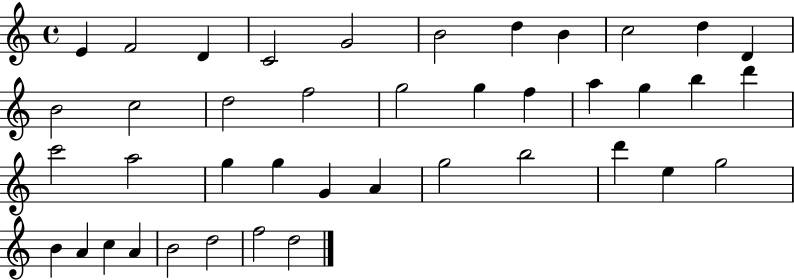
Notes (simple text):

E4/q F4/h D4/q C4/h G4/h B4/h D5/q B4/q C5/h D5/q D4/q B4/h C5/h D5/h F5/h G5/h G5/q F5/q A5/q G5/q B5/q D6/q C6/h A5/h G5/q G5/q G4/q A4/q G5/h B5/h D6/q E5/q G5/h B4/q A4/q C5/q A4/q B4/h D5/h F5/h D5/h